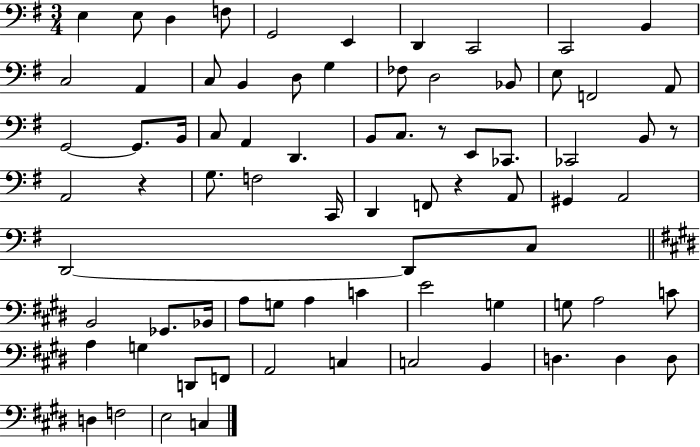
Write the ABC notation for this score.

X:1
T:
M:3/4
L:1/8
K:G clef=bass
E,2 E, D,2 =F, | G,,4 E,,2 | D,,2 C,,4 | C,,4 B,,2 |
C,4 A,,2 | C, B,,2 D, G,2 | _F, D,4 _B,, | E, =F,,4 A,, |
G,,4- G,,3/2 B,,/2 | C, A,,2 D,,3 | B,, C,3/2 z E,, _C,,3/2 | _C,,4 B,, z |
A,,4 z2 | G,3/2 =F,4 C,,/2 | D,,2 =F,, z2 A,, | ^G,,2 A,,4 |
D,,4- D,, C, ||
K:E clef=bass
B,,4 _G,,3/2 _B,,/2 | A, =G, A,2 =C2 | E4 =G,2 | =G, A,4 =C |
A,2 =G,2 =D,, =F,, | A,,4 =C,2 | =C,4 B,,2 | =D,3 =D,2 =D, |
=D,2 =F,4 | E,4 =C,2 |]